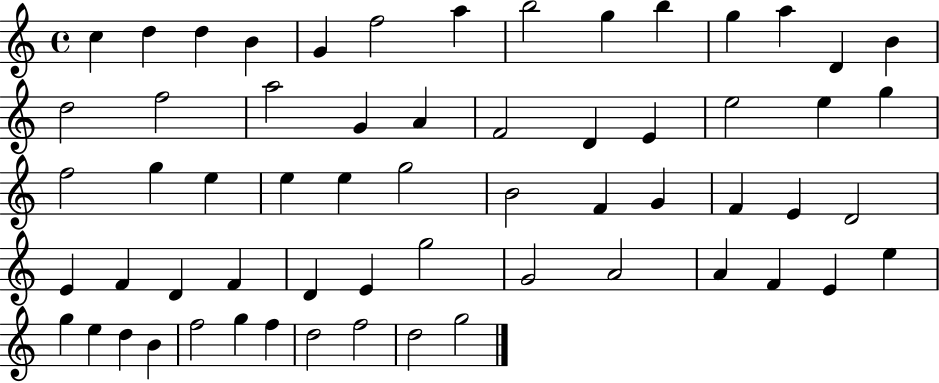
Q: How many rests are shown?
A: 0